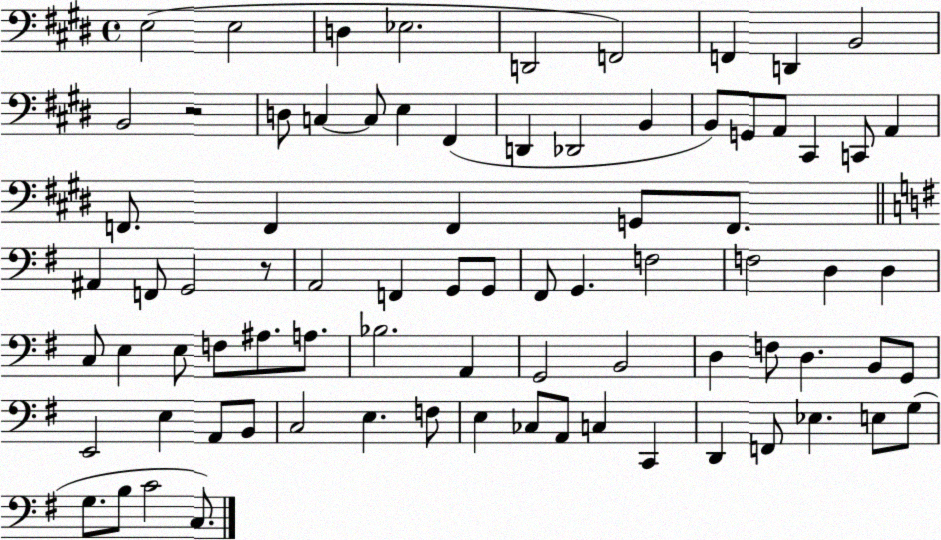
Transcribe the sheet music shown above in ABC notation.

X:1
T:
M:C
L:1/8
K:E clef=bass
(E,4 E,4 | =D,2 _E,6 | =D,,4 =F,,4) | =F,,2 =D,,2 B,,4 |
B,,4 z4 | =D, =C,2- =C, E,2 (F,,2 | =D,,2 _D,,4 B,,2 | B,,) =G,, A,, C,,2 =C,, A,,2 |
=F,,3/2 =F,,2 =F,,2 =G,, =F,,3/2 ||
K:G clef=bass
^A,,2 =F,, G,,4 z | A,,4 =F,,2 G,, G,, | F,, G,,3 =F,4 | =F,4 D,2 D,2 |
C, E,2 E, =F, ^A,3/2 =A,3/2 | _B,6 A,,2 | G,,4 B,,4 | D,2 =F, D,3 B,, G,, |
E,,4 E,2 A,, B,, | C,4 E,3 =F, | E,2 _C, A,, =C,2 =C,,2 | D,,2 =F,, _E,3 =E, (G, |
G,3/2 B, C4 C,3/2) |]